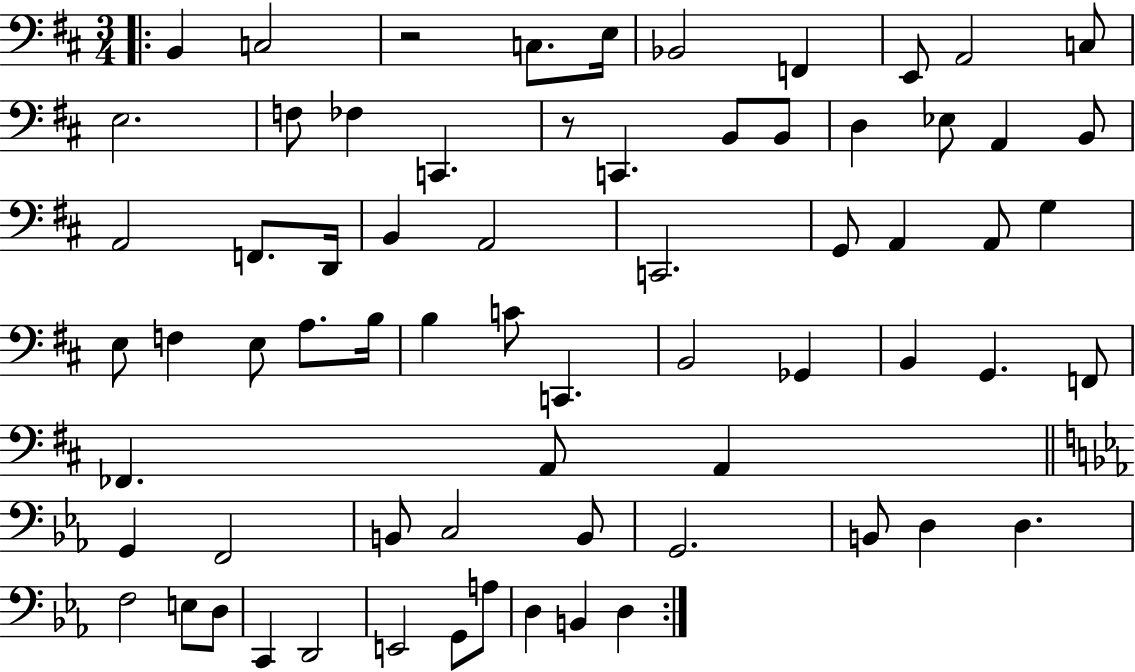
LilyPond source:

{
  \clef bass
  \numericTimeSignature
  \time 3/4
  \key d \major
  \repeat volta 2 { \bar ".|:" b,4 c2 | r2 c8. e16 | bes,2 f,4 | e,8 a,2 c8 | \break e2. | f8 fes4 c,4. | r8 c,4. b,8 b,8 | d4 ees8 a,4 b,8 | \break a,2 f,8. d,16 | b,4 a,2 | c,2. | g,8 a,4 a,8 g4 | \break e8 f4 e8 a8. b16 | b4 c'8 c,4. | b,2 ges,4 | b,4 g,4. f,8 | \break fes,4. a,8 a,4 | \bar "||" \break \key c \minor g,4 f,2 | b,8 c2 b,8 | g,2. | b,8 d4 d4. | \break f2 e8 d8 | c,4 d,2 | e,2 g,8 a8 | d4 b,4 d4 | \break }
}